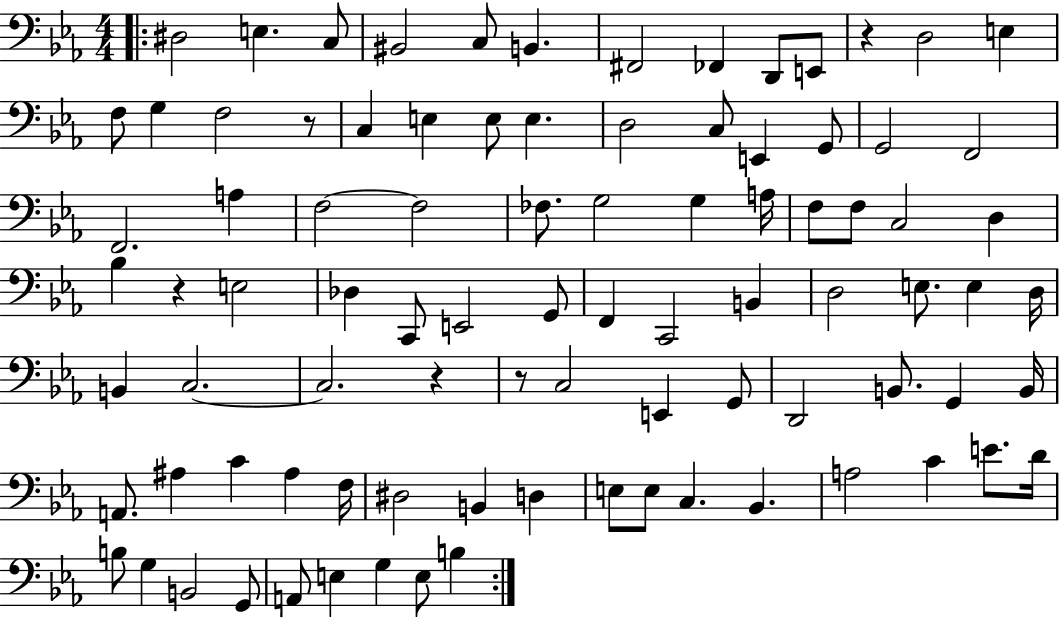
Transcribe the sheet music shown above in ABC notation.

X:1
T:
M:4/4
L:1/8
K:Eb clef=bass
|: ^D,4 =E,3 C, | ^B,,4 C, =B,,3 | ^F,,4 _F,,2 D,, =E,, | z2 D,4 =E,2 |
F, G,2 F,4 z | C,2 =E,2 =E, =E,3 | D,4 C, =E,,2 G,, | G,,4 F,,4 |
F,,6 =A,2 | F,4- F,4 | _F,3/2 G,4 G,2 =A,/2 | F, F, C,4 D,2 |
B,2 z2 =E,4 | _D,2 C,, =E,,4 G,, | F,,2 C,,4 =B,,2 | D,4 =E,3/2 =E,2 D,/2 |
=B,,2 C,6- | C,6 z2 | z C,4 =E,,2 G,, | D,,4 =B,,3/2 G,,2 =B,,/2 |
=A,,3/2 ^A,2 C2 ^A,2 F,/2 | ^D,4 =B,,2 =D,2 | =E, =E, C,3 B,,3 | =A,4 C2 =E3/2 D/2 |
=B, G,2 =B,,4 G,, | =A,, =E,2 G,2 =E, =B,2 :|